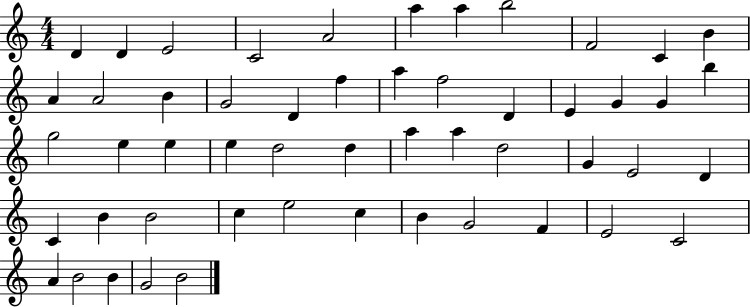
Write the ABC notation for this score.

X:1
T:
M:4/4
L:1/8
K:C
D2 D2 E4 | C4 A4 | a2 a2 b4 | F4 C2 B2 |
A2 A4 B2 | G4 D2 f2 | a2 f4 D2 | E2 G2 G2 b2 |
g4 e2 e2 | e2 d4 d2 | a2 a2 d4 | G2 E4 D2 |
C2 B2 B4 | c2 e4 c2 | B2 G4 F2 | E4 C4 |
A2 B4 B2 | G4 B4 |]